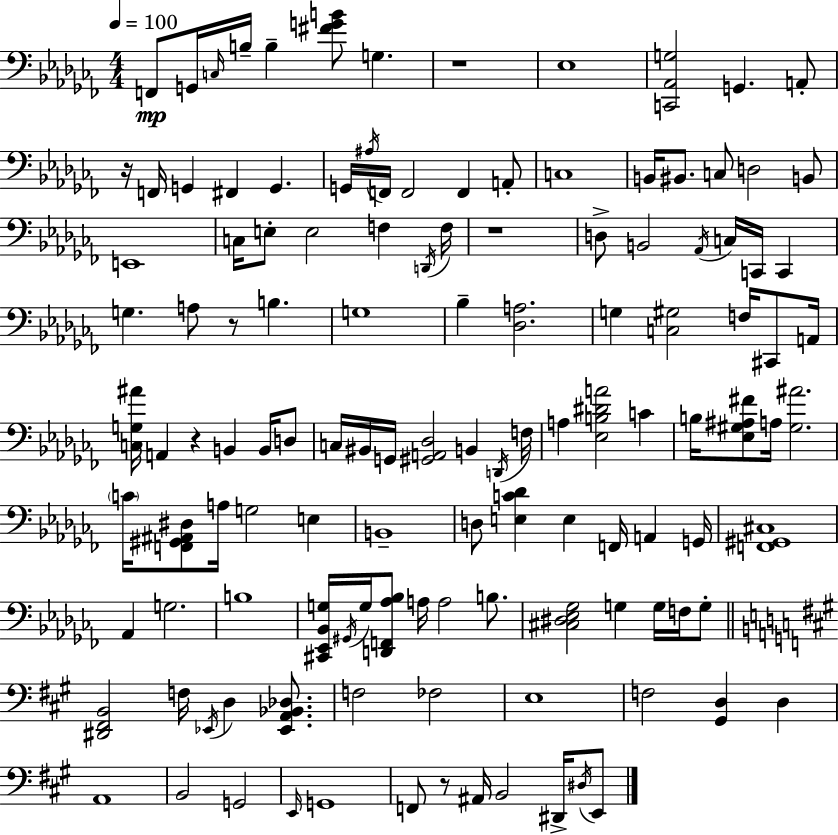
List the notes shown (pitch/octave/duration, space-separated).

F2/e G2/s {C3/s} B3/s B3/q [F#4,G4,B4]/e G3/q. R/w Eb3/w [C2,Ab2,G3]/h G2/q. A2/e R/s F2/s G2/q F#2/q G2/q. G2/s {A#3/s} F2/s F2/h F2/q A2/e C3/w B2/s B#2/e. C3/e D3/h B2/e E2/w C3/s E3/e E3/h F3/q {D2/s} F3/s R/w D3/e B2/h {Ab2/s} C3/s C2/s C2/q G3/q. A3/e R/e B3/q. G3/w Bb3/q [Db3,A3]/h. G3/q [C3,G#3]/h F3/s C#2/e A2/s [C3,G3,A#4]/s A2/q R/q B2/q B2/s D3/e C3/s B#2/s G2/s [G#2,A2,Db3]/h B2/q {D2/s} F3/s A3/q [Eb3,B3,D#4,A4]/h C4/q B3/s [Eb3,G#3,A#3,F#4]/e A3/s [G#3,A#4]/h. C4/s [F2,G#2,A#2,D#3]/e A3/s G3/h E3/q B2/w D3/e [E3,C4,Db4]/q E3/q F2/s A2/q G2/s [F2,G#2,C#3]/w Ab2/q G3/h. B3/w [C#2,Eb2,Bb2,G3]/s {G#2/s} G3/s [D2,F2,Ab3,Bb3]/e A3/s A3/h B3/e. [C#3,D#3,Eb3,Gb3]/h G3/q G3/s F3/s G3/e [D#2,F#2,B2]/h F3/s {Eb2/s} D3/q [Eb2,A2,Bb2,Db3]/e. F3/h Fb3/h E3/w F3/h [G#2,D3]/q D3/q A2/w B2/h G2/h {E2/s} G2/w F2/e R/e A#2/s B2/h D#2/s {D#3/s} E2/e